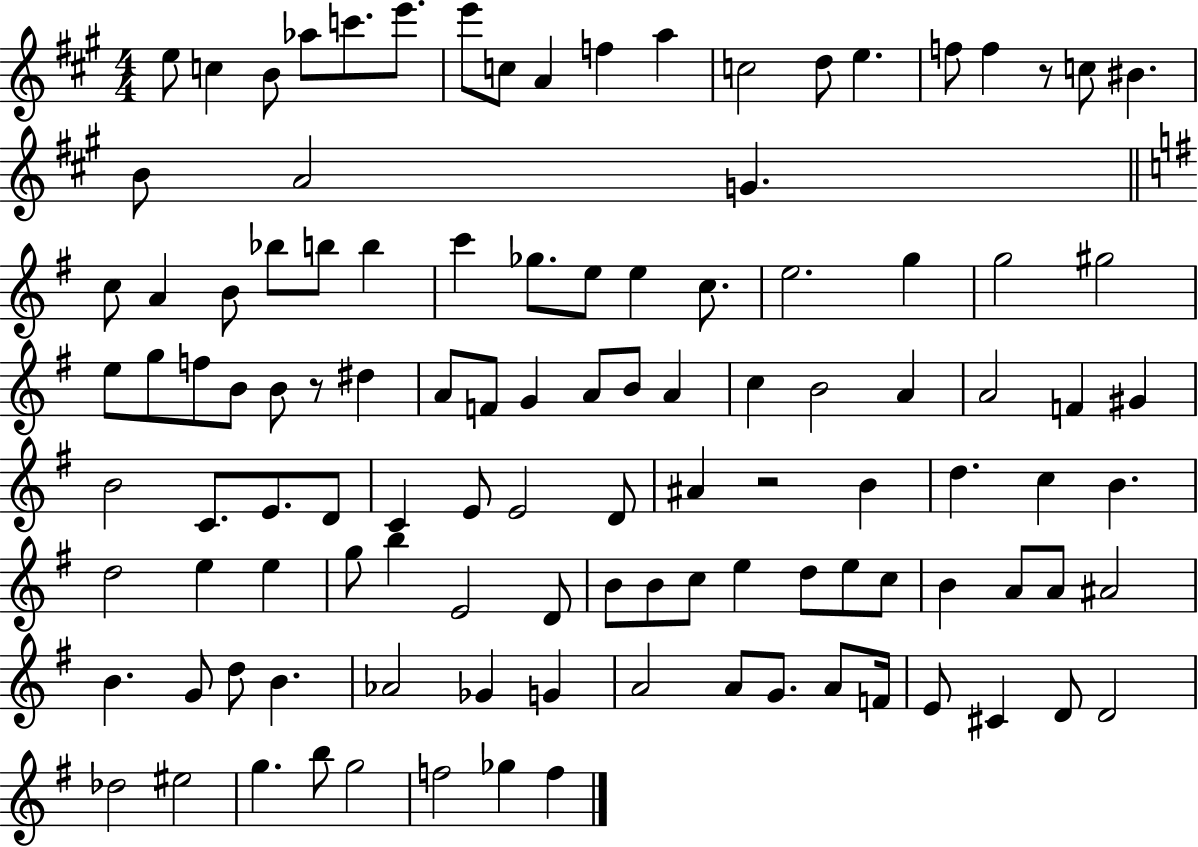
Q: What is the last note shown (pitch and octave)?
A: F5